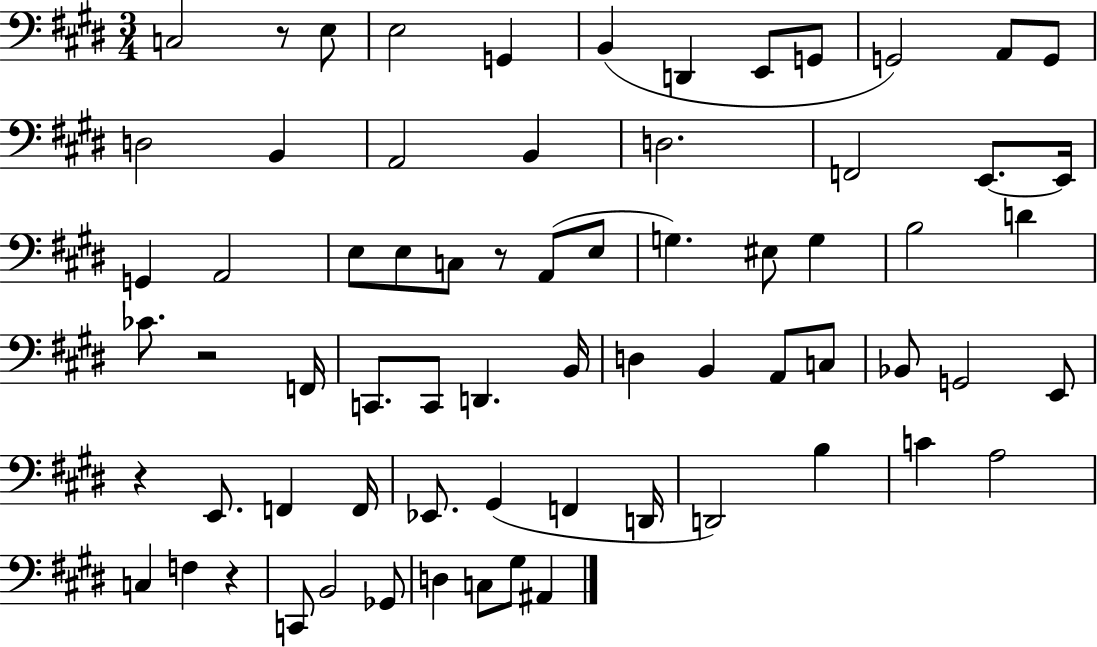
{
  \clef bass
  \numericTimeSignature
  \time 3/4
  \key e \major
  c2 r8 e8 | e2 g,4 | b,4( d,4 e,8 g,8 | g,2) a,8 g,8 | \break d2 b,4 | a,2 b,4 | d2. | f,2 e,8.~ e,16 | \break g,4 a,2 | e8 e8 c8 r8 a,8( e8 | g4.) eis8 g4 | b2 d'4 | \break ces'8. r2 f,16 | c,8. c,8 d,4. b,16 | d4 b,4 a,8 c8 | bes,8 g,2 e,8 | \break r4 e,8. f,4 f,16 | ees,8. gis,4( f,4 d,16 | d,2) b4 | c'4 a2 | \break c4 f4 r4 | c,8 b,2 ges,8 | d4 c8 gis8 ais,4 | \bar "|."
}